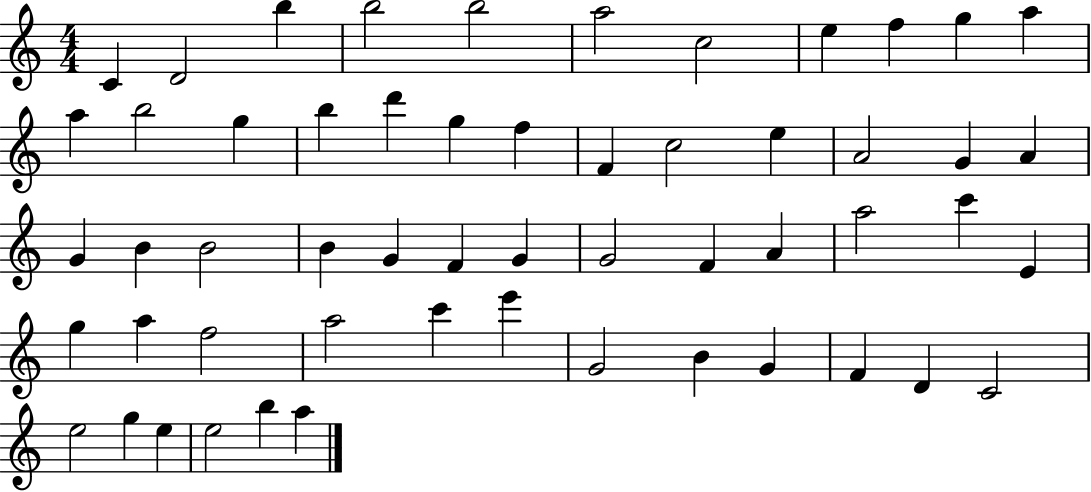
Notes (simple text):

C4/q D4/h B5/q B5/h B5/h A5/h C5/h E5/q F5/q G5/q A5/q A5/q B5/h G5/q B5/q D6/q G5/q F5/q F4/q C5/h E5/q A4/h G4/q A4/q G4/q B4/q B4/h B4/q G4/q F4/q G4/q G4/h F4/q A4/q A5/h C6/q E4/q G5/q A5/q F5/h A5/h C6/q E6/q G4/h B4/q G4/q F4/q D4/q C4/h E5/h G5/q E5/q E5/h B5/q A5/q